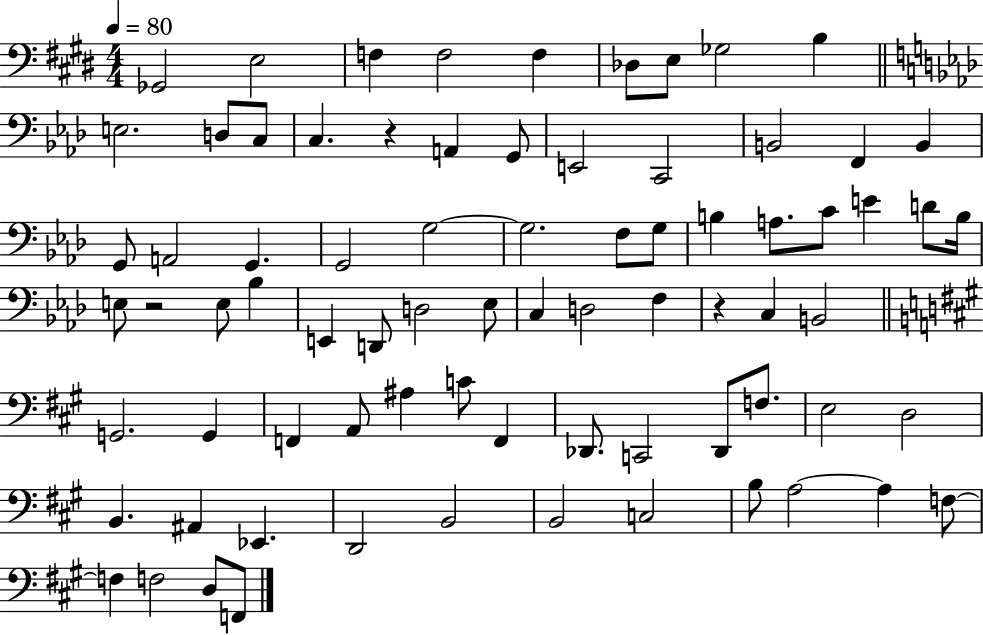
Gb2/h E3/h F3/q F3/h F3/q Db3/e E3/e Gb3/h B3/q E3/h. D3/e C3/e C3/q. R/q A2/q G2/e E2/h C2/h B2/h F2/q B2/q G2/e A2/h G2/q. G2/h G3/h G3/h. F3/e G3/e B3/q A3/e. C4/e E4/q D4/e B3/s E3/e R/h E3/e Bb3/q E2/q D2/e D3/h Eb3/e C3/q D3/h F3/q R/q C3/q B2/h G2/h. G2/q F2/q A2/e A#3/q C4/e F2/q Db2/e. C2/h Db2/e F3/e. E3/h D3/h B2/q. A#2/q Eb2/q. D2/h B2/h B2/h C3/h B3/e A3/h A3/q F3/e F3/q F3/h D3/e F2/e